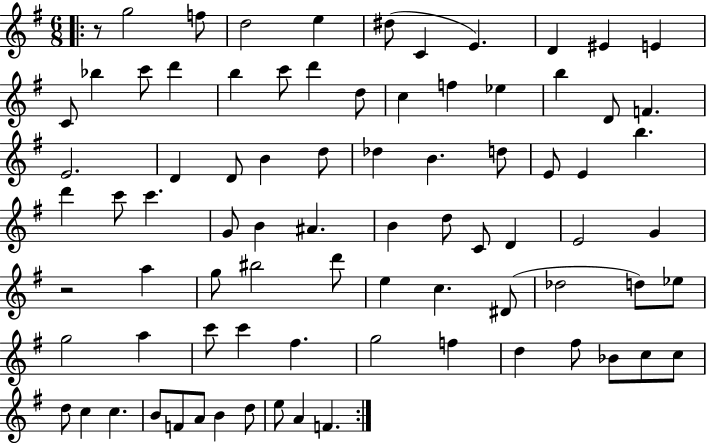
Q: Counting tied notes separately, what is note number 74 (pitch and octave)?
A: F4